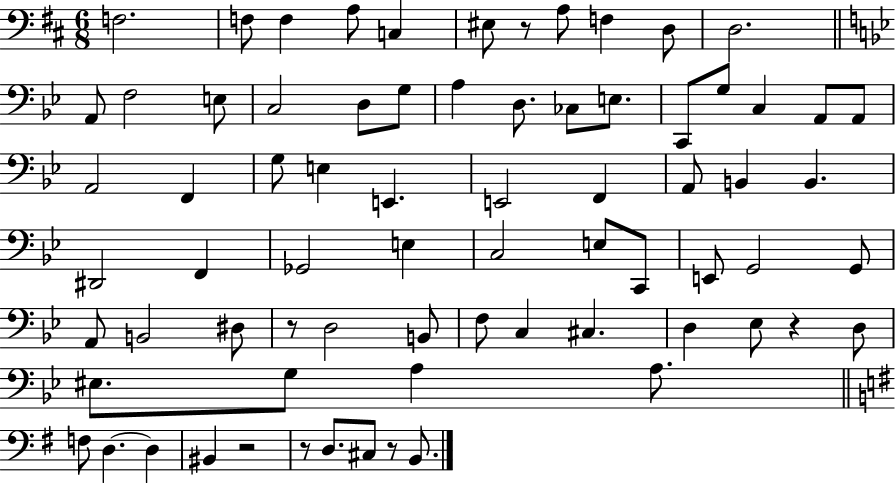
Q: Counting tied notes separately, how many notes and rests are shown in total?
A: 73